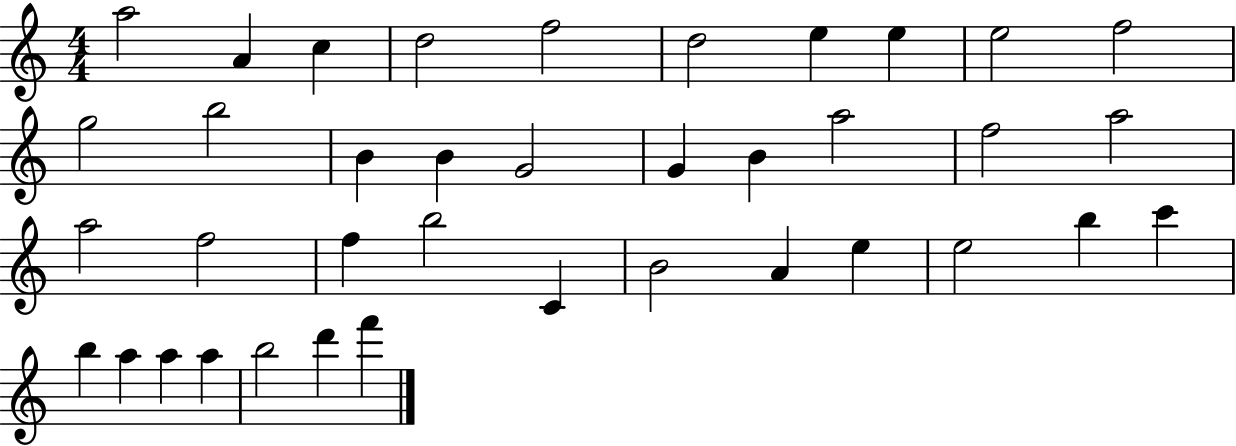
A5/h A4/q C5/q D5/h F5/h D5/h E5/q E5/q E5/h F5/h G5/h B5/h B4/q B4/q G4/h G4/q B4/q A5/h F5/h A5/h A5/h F5/h F5/q B5/h C4/q B4/h A4/q E5/q E5/h B5/q C6/q B5/q A5/q A5/q A5/q B5/h D6/q F6/q